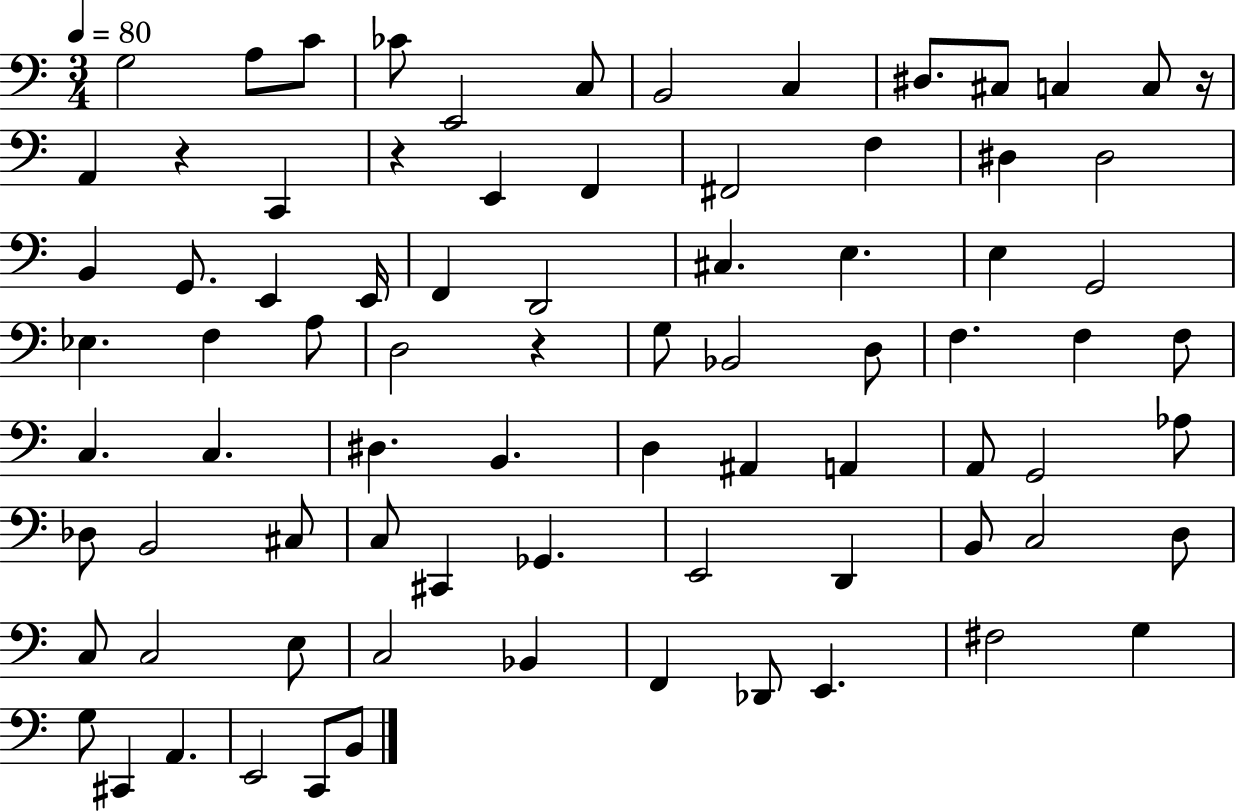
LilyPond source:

{
  \clef bass
  \numericTimeSignature
  \time 3/4
  \key c \major
  \tempo 4 = 80
  g2 a8 c'8 | ces'8 e,2 c8 | b,2 c4 | dis8. cis8 c4 c8 r16 | \break a,4 r4 c,4 | r4 e,4 f,4 | fis,2 f4 | dis4 dis2 | \break b,4 g,8. e,4 e,16 | f,4 d,2 | cis4. e4. | e4 g,2 | \break ees4. f4 a8 | d2 r4 | g8 bes,2 d8 | f4. f4 f8 | \break c4. c4. | dis4. b,4. | d4 ais,4 a,4 | a,8 g,2 aes8 | \break des8 b,2 cis8 | c8 cis,4 ges,4. | e,2 d,4 | b,8 c2 d8 | \break c8 c2 e8 | c2 bes,4 | f,4 des,8 e,4. | fis2 g4 | \break g8 cis,4 a,4. | e,2 c,8 b,8 | \bar "|."
}